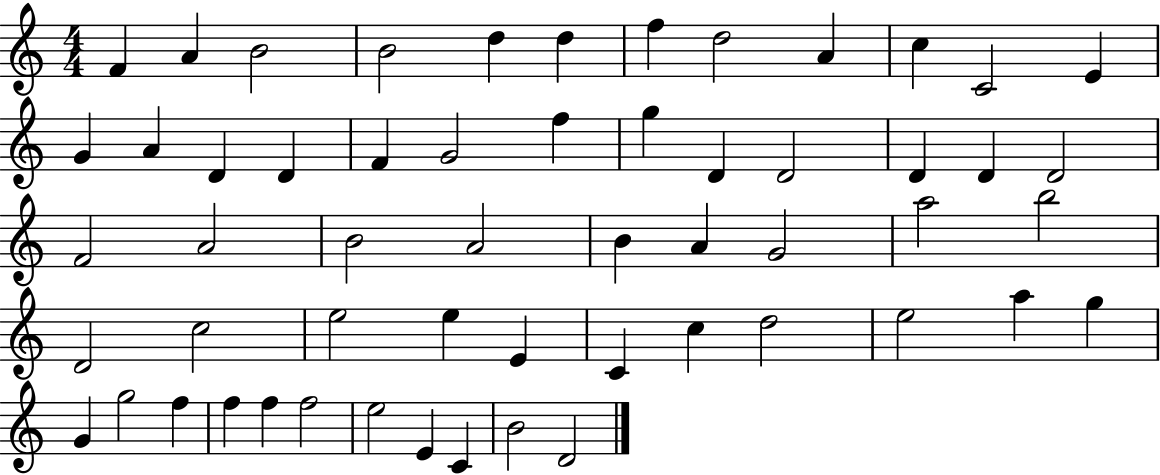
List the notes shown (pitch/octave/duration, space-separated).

F4/q A4/q B4/h B4/h D5/q D5/q F5/q D5/h A4/q C5/q C4/h E4/q G4/q A4/q D4/q D4/q F4/q G4/h F5/q G5/q D4/q D4/h D4/q D4/q D4/h F4/h A4/h B4/h A4/h B4/q A4/q G4/h A5/h B5/h D4/h C5/h E5/h E5/q E4/q C4/q C5/q D5/h E5/h A5/q G5/q G4/q G5/h F5/q F5/q F5/q F5/h E5/h E4/q C4/q B4/h D4/h